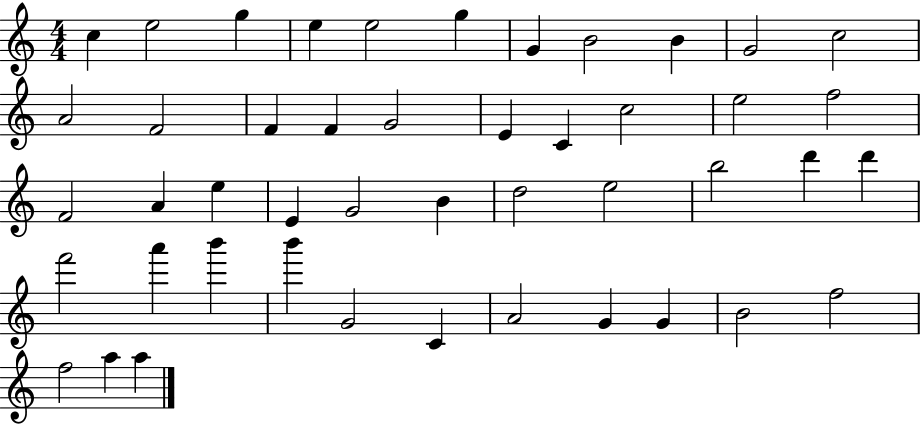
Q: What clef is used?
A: treble